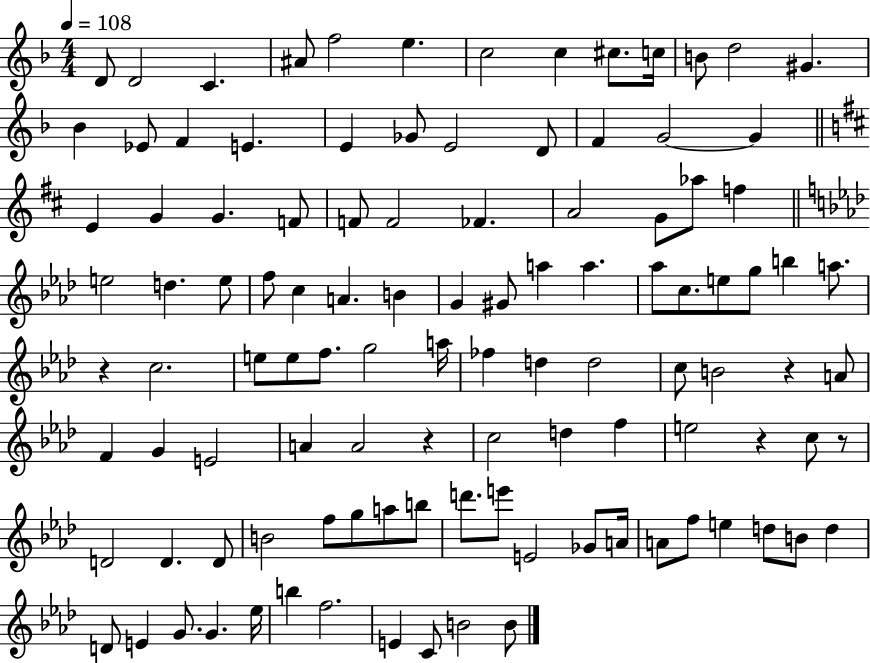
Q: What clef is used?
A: treble